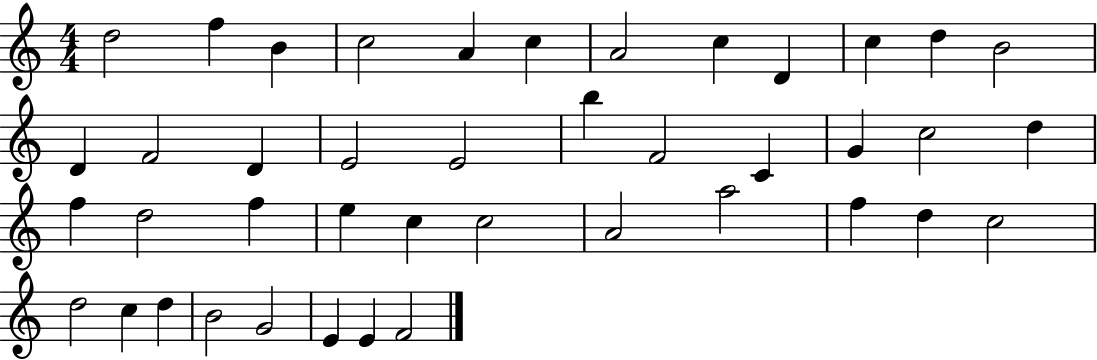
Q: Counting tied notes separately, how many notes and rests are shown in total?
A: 42